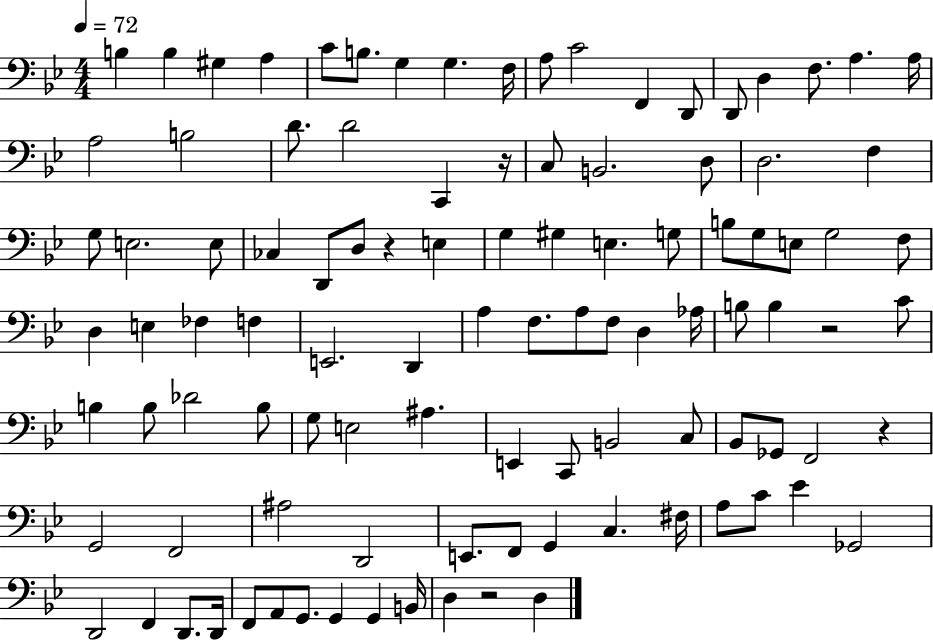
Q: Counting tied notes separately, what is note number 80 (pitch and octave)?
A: G2